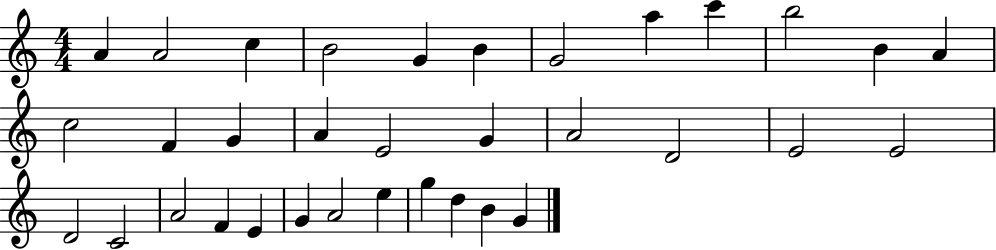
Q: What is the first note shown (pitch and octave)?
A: A4